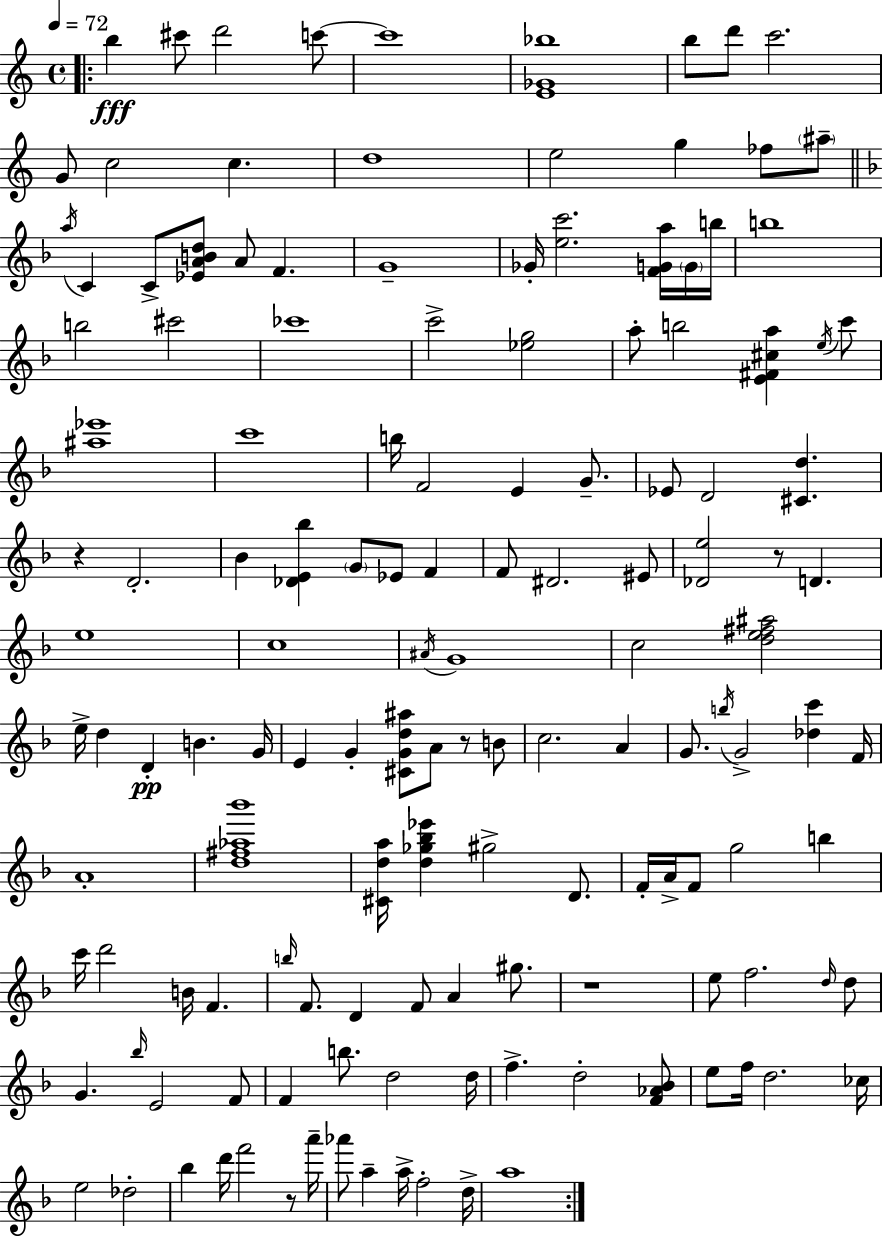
{
  \clef treble
  \time 4/4
  \defaultTimeSignature
  \key c \major
  \tempo 4 = 72
  \repeat volta 2 { \bar ".|:" b''4\fff cis'''8 d'''2 c'''8~ | c'''1 | <e' ges' bes''>1 | b''8 d'''8 c'''2. | \break g'8 c''2 c''4. | d''1 | e''2 g''4 fes''8 \parenthesize ais''8-- | \bar "||" \break \key f \major \acciaccatura { a''16 } c'4 c'8-> <ees' a' b' d''>8 a'8 f'4. | g'1-- | ges'16-. <e'' c'''>2. <f' g' a''>16 \parenthesize g'16 b''16 | b''1 | \break b''2 cis'''2 | ces'''1 | c'''2-> <ees'' g''>2 | a''8-. b''2 <e' fis' cis'' a''>4 \acciaccatura { e''16 } c'''8 | \break <ais'' ees'''>1 | c'''1 | b''16 f'2 e'4 g'8.-- | ees'8 d'2 <cis' d''>4. | \break r4 d'2.-. | bes'4 <des' e' bes''>4 \parenthesize g'8 ees'8 f'4 | f'8 dis'2. eis'8 | <des' e''>2 r8 d'4. | \break e''1 | c''1 | \acciaccatura { ais'16 } g'1 | c''2 <d'' e'' fis'' ais''>2 | \break e''16-> d''4 d'4-.\pp b'4. g'16 | e'4 g'4-. <cis' g' d'' ais''>8 a'8 r8 b'8 | c''2. a'4 | g'8. \acciaccatura { b''16 } g'2-> <des'' c'''>4 f'16 | \break a'1-. | <d'' fis'' aes'' bes'''>1 | <cis' d'' a''>16 <d'' ges'' bes'' ees'''>4 gis''2-> d'8. | f'16-. a'16-> f'8 g''2 b''4 | \break c'''16 d'''2 b'16 f'4. | \grace { b''16 } f'8. d'4 f'8 a'4 gis''8. | r1 | e''8 f''2. \grace { d''16 } d''8 | \break g'4. \grace { bes''16 } e'2 f'8 | f'4 b''8. d''2 d''16 | f''4.-> d''2-. <f' aes' bes'>8 | e''8 f''16 d''2. ces''16 | \break e''2 des''2-. | bes''4 d'''16 f'''2 r8 a'''16-- | aes'''8 a''4-- a''16-> f''2-. d''16-> | a''1 | \break }
}